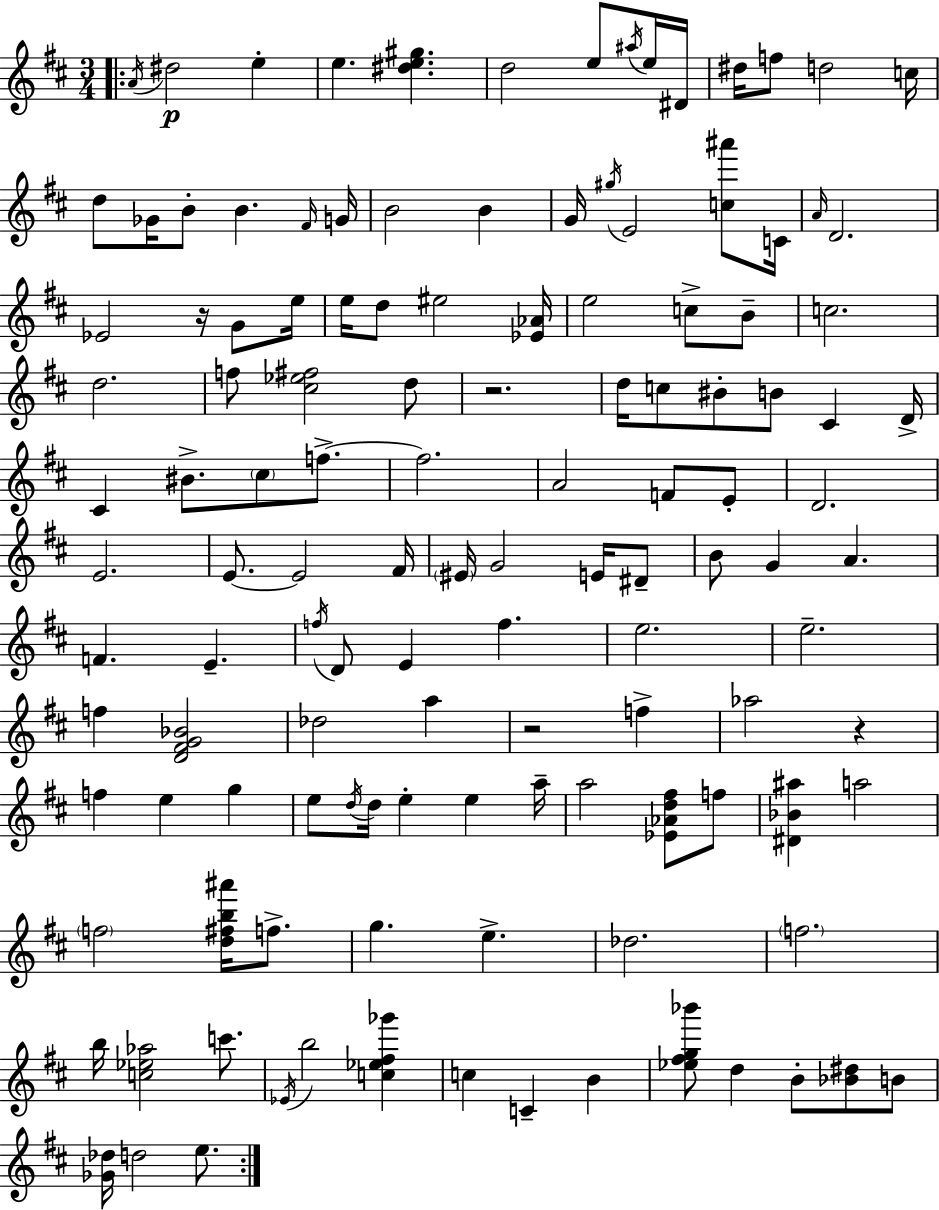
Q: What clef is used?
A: treble